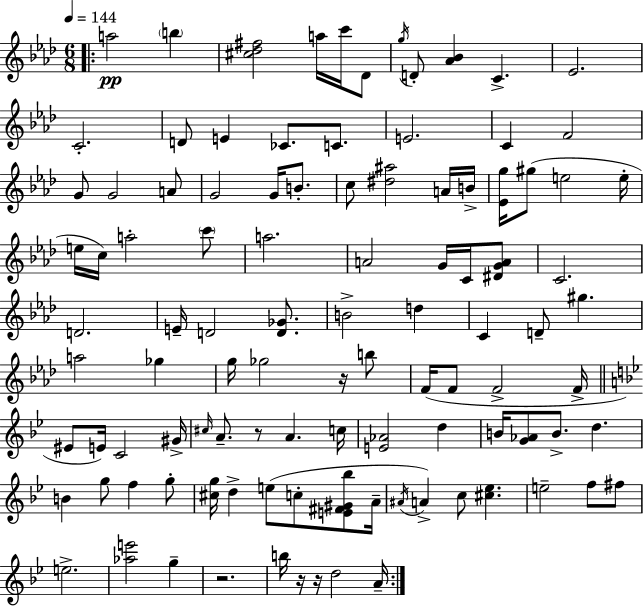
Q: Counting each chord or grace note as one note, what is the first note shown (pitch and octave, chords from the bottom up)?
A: A5